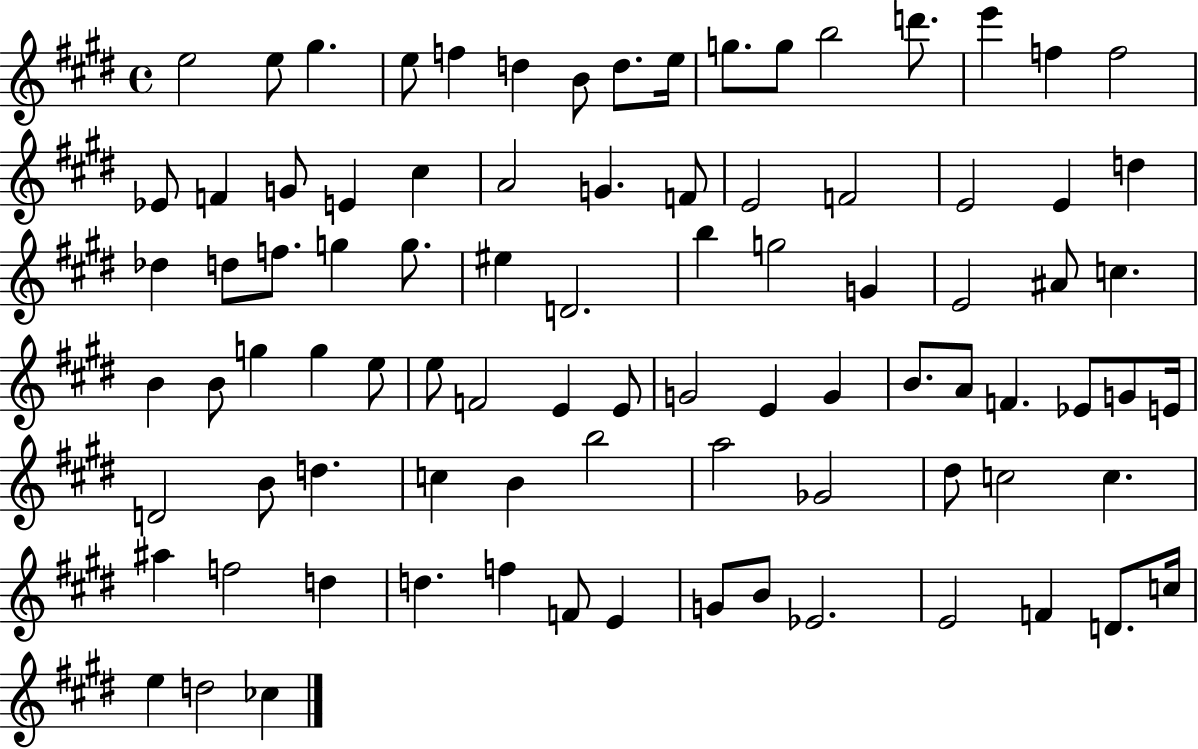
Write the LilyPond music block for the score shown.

{
  \clef treble
  \time 4/4
  \defaultTimeSignature
  \key e \major
  e''2 e''8 gis''4. | e''8 f''4 d''4 b'8 d''8. e''16 | g''8. g''8 b''2 d'''8. | e'''4 f''4 f''2 | \break ees'8 f'4 g'8 e'4 cis''4 | a'2 g'4. f'8 | e'2 f'2 | e'2 e'4 d''4 | \break des''4 d''8 f''8. g''4 g''8. | eis''4 d'2. | b''4 g''2 g'4 | e'2 ais'8 c''4. | \break b'4 b'8 g''4 g''4 e''8 | e''8 f'2 e'4 e'8 | g'2 e'4 g'4 | b'8. a'8 f'4. ees'8 g'8 e'16 | \break d'2 b'8 d''4. | c''4 b'4 b''2 | a''2 ges'2 | dis''8 c''2 c''4. | \break ais''4 f''2 d''4 | d''4. f''4 f'8 e'4 | g'8 b'8 ees'2. | e'2 f'4 d'8. c''16 | \break e''4 d''2 ces''4 | \bar "|."
}